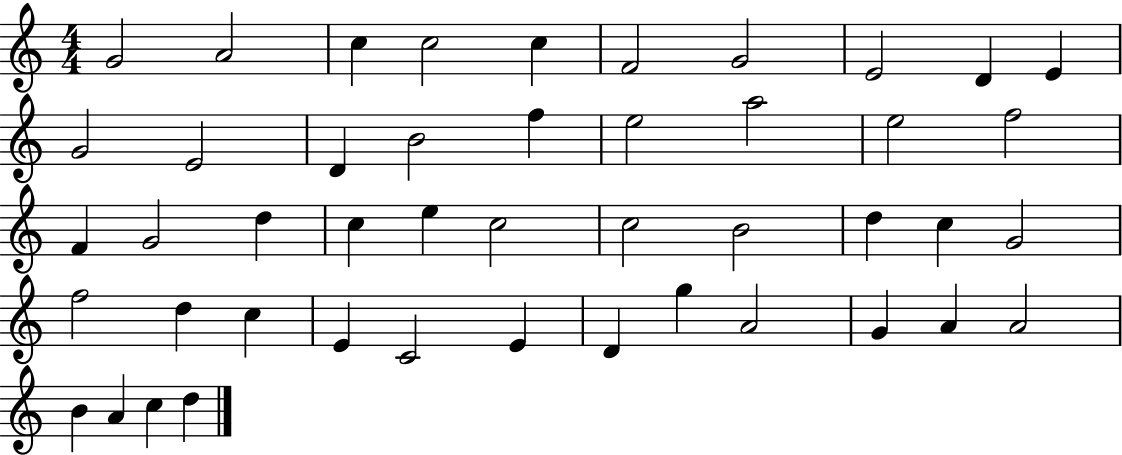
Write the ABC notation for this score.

X:1
T:
M:4/4
L:1/8
K:C
G4 A4 | c2 c4 c2 | F4 G4 | E4 D2 E2 |
G4 E4 | D2 B4 f2 | e4 a4 | e4 f4 |
F2 G4 d2 | c2 e2 c4 | c4 B4 | d2 c2 G4 |
f4 d2 c2 | E2 C4 E2 | D2 g2 A4 | G2 A2 A4 |
B2 A2 c2 d2 |]